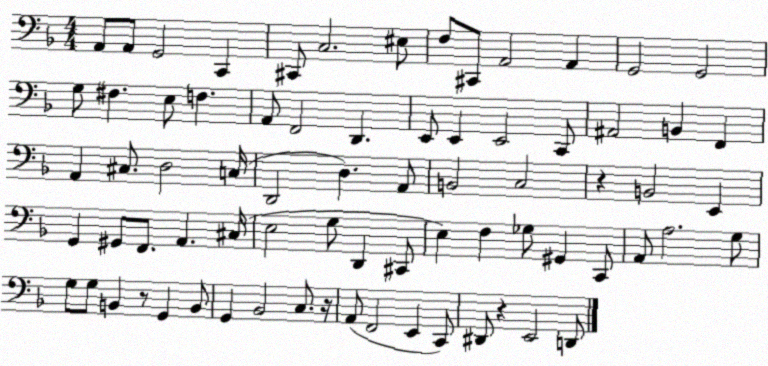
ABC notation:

X:1
T:
M:4/4
L:1/8
K:F clef=bass
A,, A,, G,,4 C,,2 | ^C,, =C,6 ^E, | F, ^C,, A,,4 A,,2 | G,,4 G,,4 |
G, ^F,3 E, =F,3 | A,, F,,4 D,,3 | E,, E,,2 E,,4 C,, | ^A,,4 =B,,2 F,,2 |
A,,2 ^C,3/2 D,4 (=C,/2 | D,,4 D,3) A,, | =B,,4 C,4 | z2 =B,,4 E,,2 |
G,,2 ^G,, F,,3/2 A,,3 (^C,/2 | E,4 G, D,,2 ^C,, | E,2) F,2 _G, ^G,,2 C,, | A,, A,6 G, |
G, G, =B,,2 z G,,2 =B,, | G,,2 B,,4 C,3/2 z/2 | (A,, F,,4 E,,2 C,,) | ^D,, z2 E,,4 =D,, |]